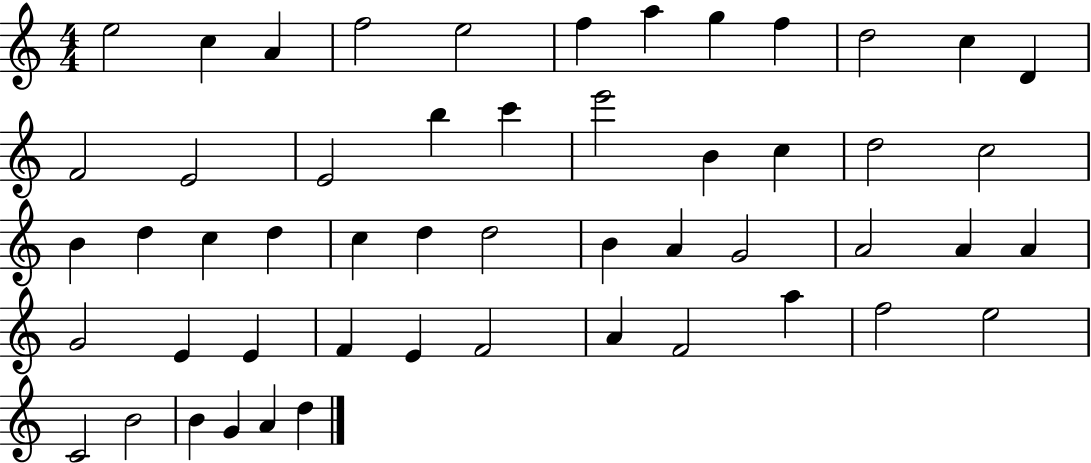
E5/h C5/q A4/q F5/h E5/h F5/q A5/q G5/q F5/q D5/h C5/q D4/q F4/h E4/h E4/h B5/q C6/q E6/h B4/q C5/q D5/h C5/h B4/q D5/q C5/q D5/q C5/q D5/q D5/h B4/q A4/q G4/h A4/h A4/q A4/q G4/h E4/q E4/q F4/q E4/q F4/h A4/q F4/h A5/q F5/h E5/h C4/h B4/h B4/q G4/q A4/q D5/q